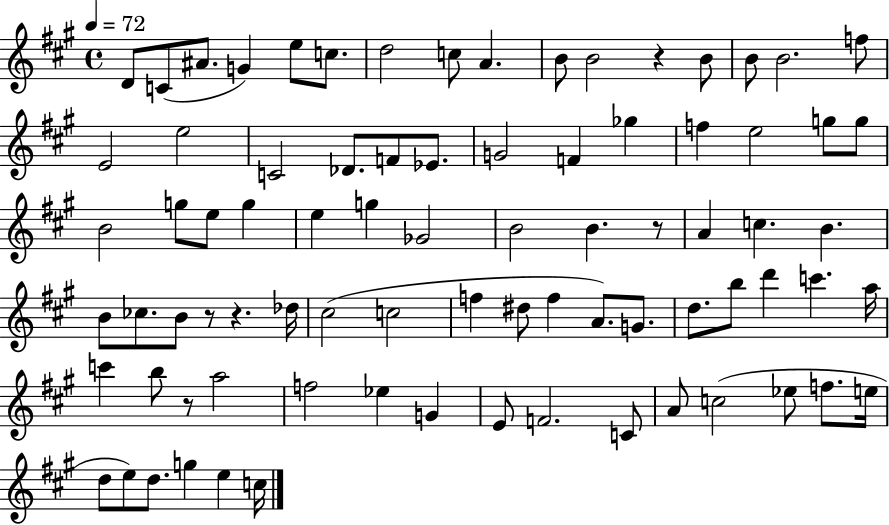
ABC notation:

X:1
T:
M:C
L:1/8
Q:1/4=72
K:A
D (=C ^A3/2 =G2) e =c3/2 | d4 =c A3 | B B4 z2 B | B B6 =f |
E4 e4 | =C4 _D3/2 =F _E3/2 | =G4 =F2 _g2 | =f2 e4 =g =g |
B4 =g e =g2 | e2 =g2 _G4 | B4 B3 z | A2 =c3 B3 |
B _c3/2 B z z3 _d/2 | (c4 =c4 | =f2 ^d =f2 A3/2) =G3/2 | d3/2 b d'2 =c'3 a/2 |
=c'2 b z a4 | =f4 _e2 =G2 | E =F6 =C | A (=c4 _e =f3/2 =e/2 |
d e) d3/2 =g2 e2 =c/2 |]